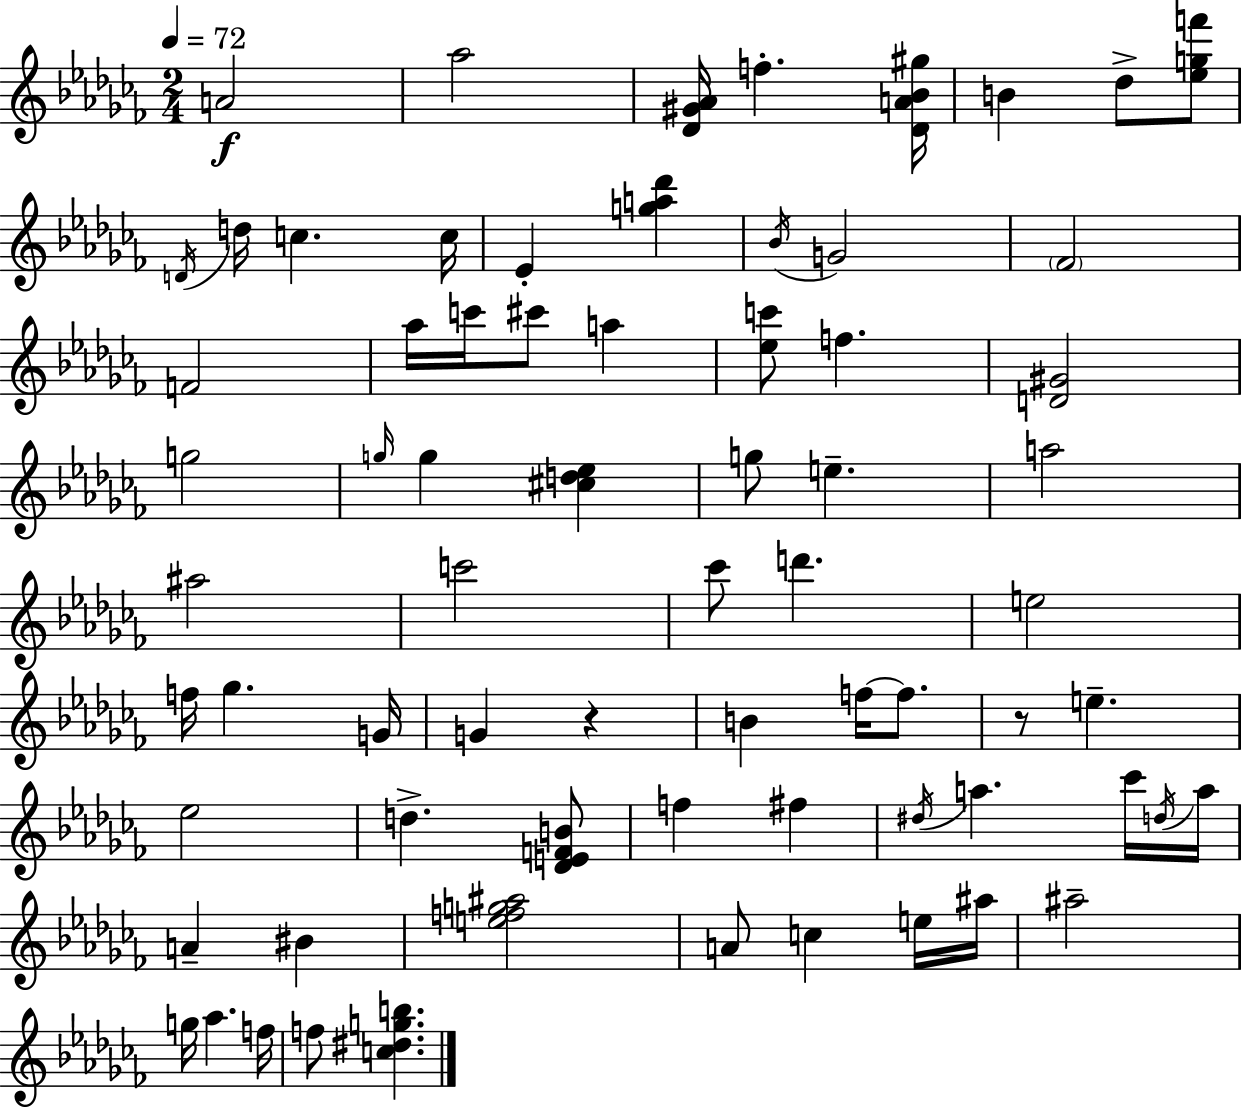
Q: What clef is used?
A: treble